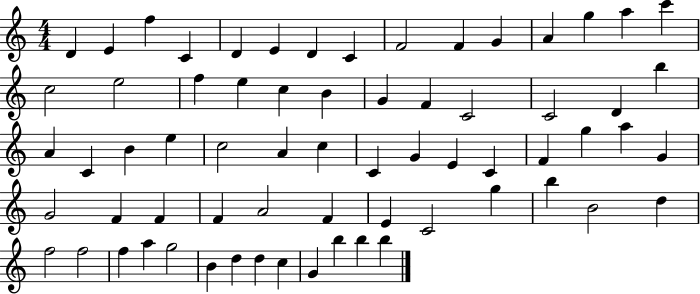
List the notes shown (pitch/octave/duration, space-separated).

D4/q E4/q F5/q C4/q D4/q E4/q D4/q C4/q F4/h F4/q G4/q A4/q G5/q A5/q C6/q C5/h E5/h F5/q E5/q C5/q B4/q G4/q F4/q C4/h C4/h D4/q B5/q A4/q C4/q B4/q E5/q C5/h A4/q C5/q C4/q G4/q E4/q C4/q F4/q G5/q A5/q G4/q G4/h F4/q F4/q F4/q A4/h F4/q E4/q C4/h G5/q B5/q B4/h D5/q F5/h F5/h F5/q A5/q G5/h B4/q D5/q D5/q C5/q G4/q B5/q B5/q B5/q